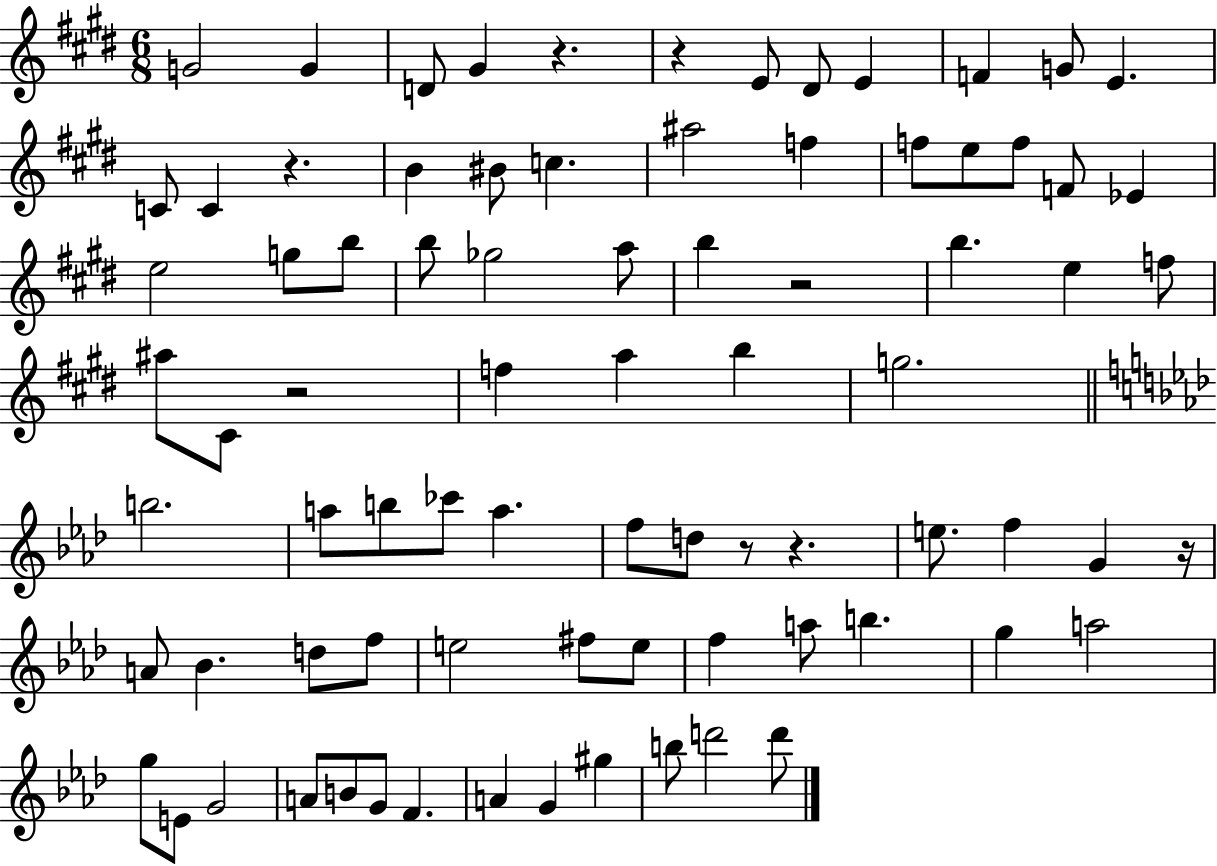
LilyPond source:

{
  \clef treble
  \numericTimeSignature
  \time 6/8
  \key e \major
  g'2 g'4 | d'8 gis'4 r4. | r4 e'8 dis'8 e'4 | f'4 g'8 e'4. | \break c'8 c'4 r4. | b'4 bis'8 c''4. | ais''2 f''4 | f''8 e''8 f''8 f'8 ees'4 | \break e''2 g''8 b''8 | b''8 ges''2 a''8 | b''4 r2 | b''4. e''4 f''8 | \break ais''8 cis'8 r2 | f''4 a''4 b''4 | g''2. | \bar "||" \break \key f \minor b''2. | a''8 b''8 ces'''8 a''4. | f''8 d''8 r8 r4. | e''8. f''4 g'4 r16 | \break a'8 bes'4. d''8 f''8 | e''2 fis''8 e''8 | f''4 a''8 b''4. | g''4 a''2 | \break g''8 e'8 g'2 | a'8 b'8 g'8 f'4. | a'4 g'4 gis''4 | b''8 d'''2 d'''8 | \break \bar "|."
}